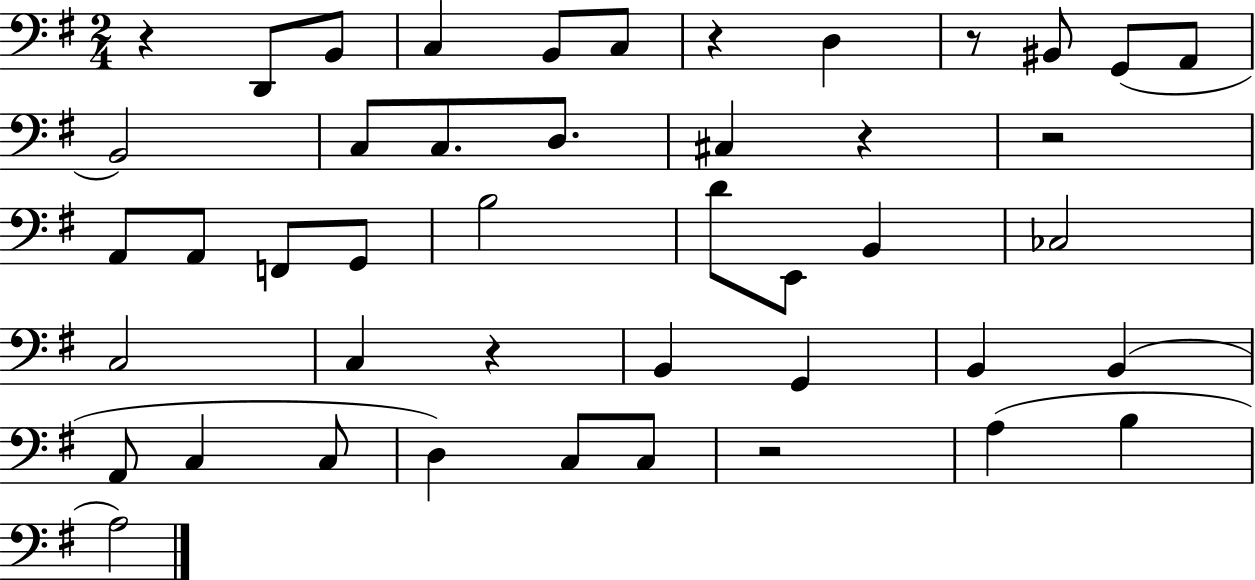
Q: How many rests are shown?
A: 7